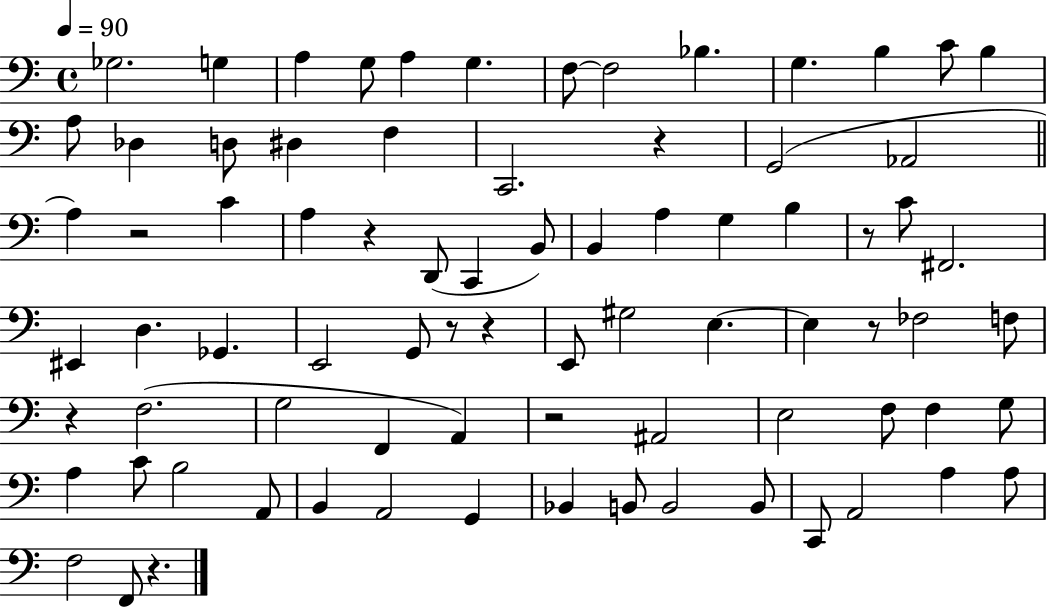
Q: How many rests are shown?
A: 10